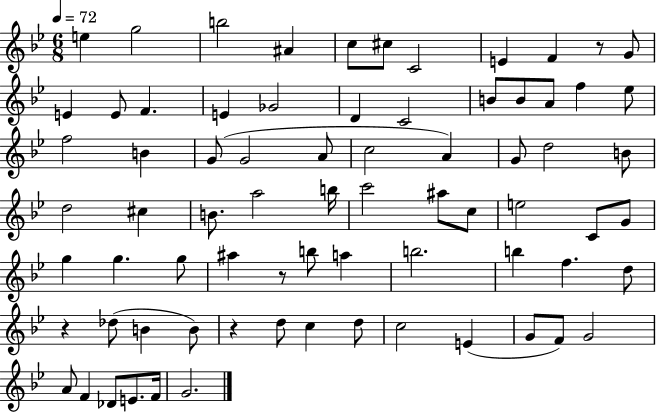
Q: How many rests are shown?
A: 4